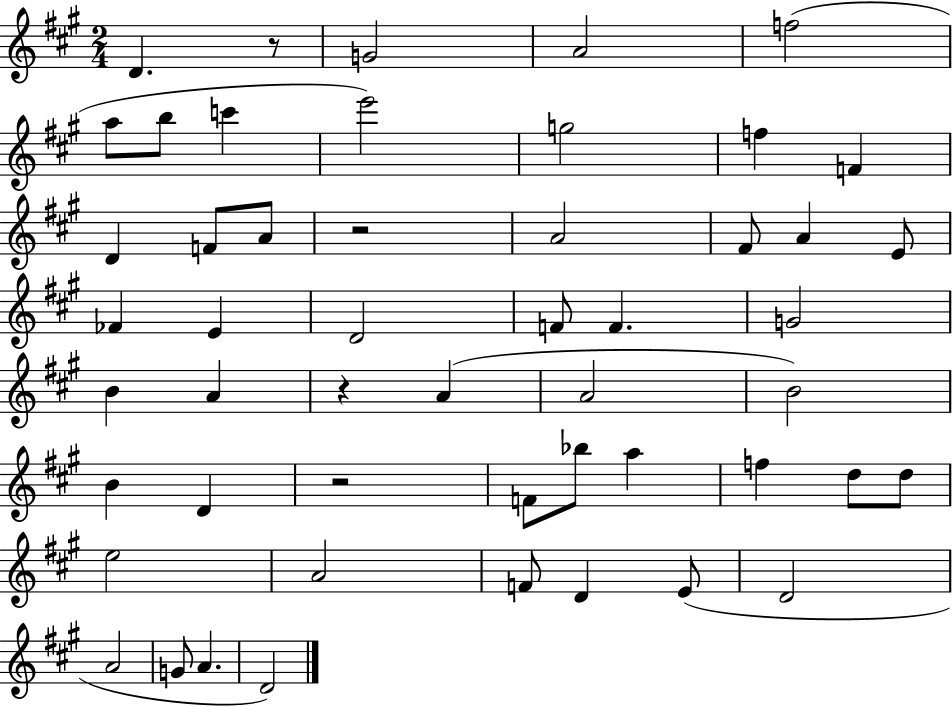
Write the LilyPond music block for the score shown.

{
  \clef treble
  \numericTimeSignature
  \time 2/4
  \key a \major
  d'4. r8 | g'2 | a'2 | f''2( | \break a''8 b''8 c'''4 | e'''2) | g''2 | f''4 f'4 | \break d'4 f'8 a'8 | r2 | a'2 | fis'8 a'4 e'8 | \break fes'4 e'4 | d'2 | f'8 f'4. | g'2 | \break b'4 a'4 | r4 a'4( | a'2 | b'2) | \break b'4 d'4 | r2 | f'8 bes''8 a''4 | f''4 d''8 d''8 | \break e''2 | a'2 | f'8 d'4 e'8( | d'2 | \break a'2 | g'8 a'4. | d'2) | \bar "|."
}